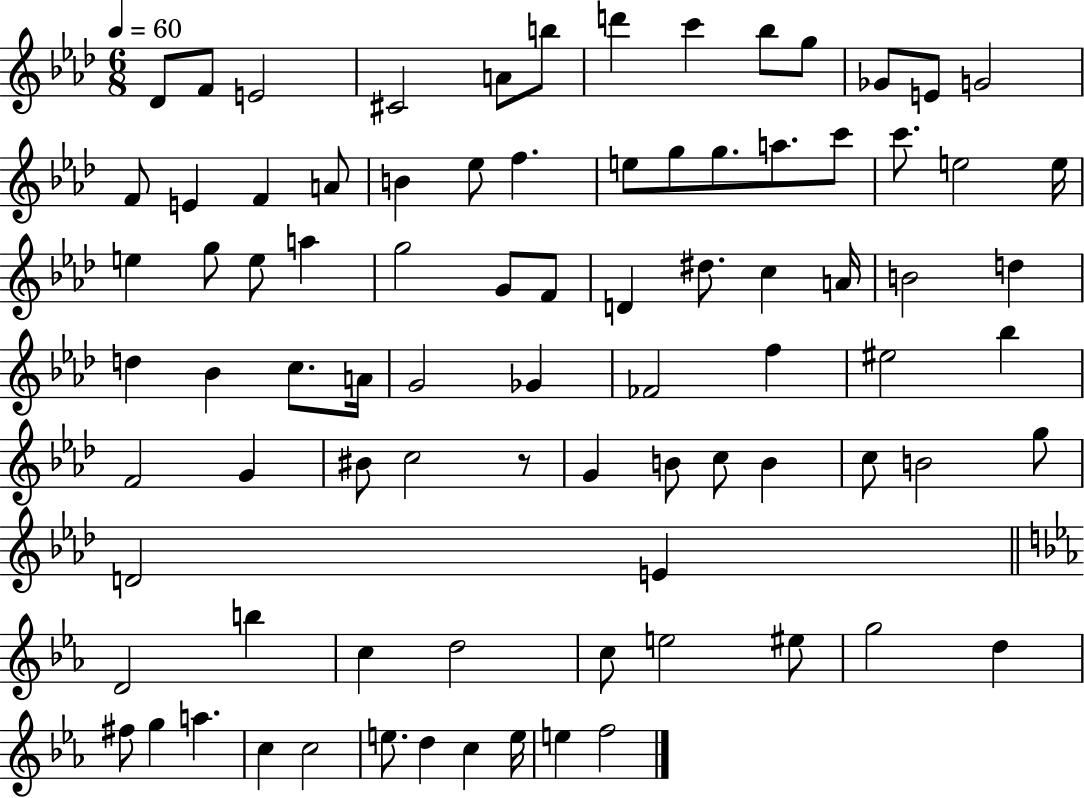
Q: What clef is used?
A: treble